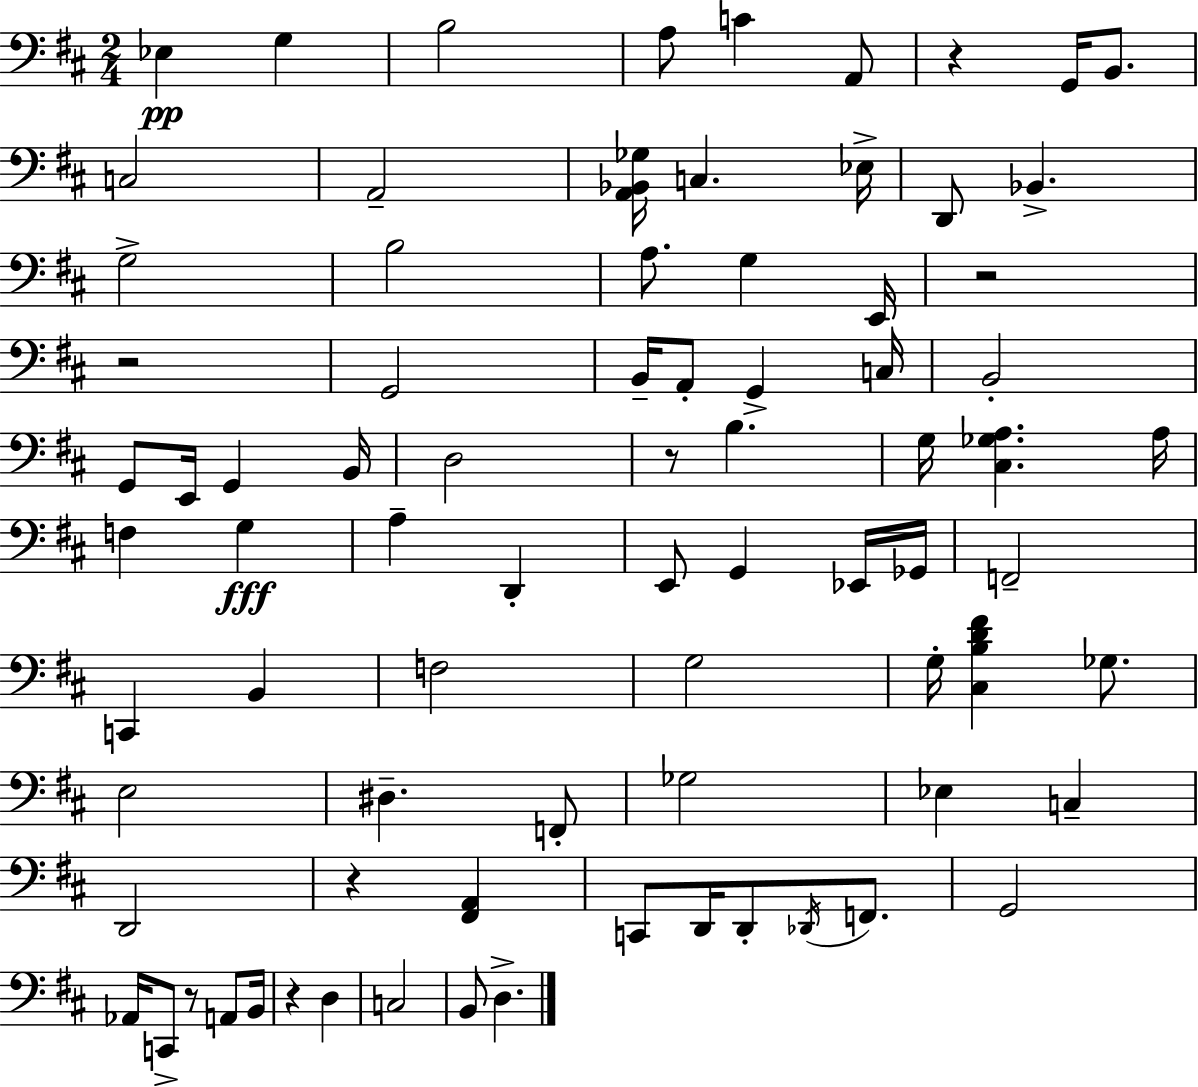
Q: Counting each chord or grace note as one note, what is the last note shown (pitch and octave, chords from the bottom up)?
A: D3